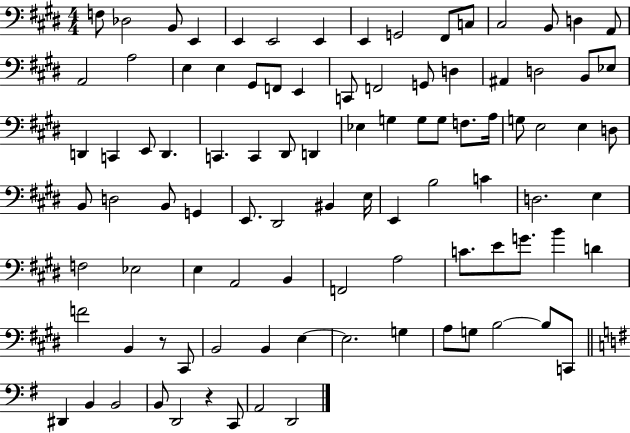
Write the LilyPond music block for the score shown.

{
  \clef bass
  \numericTimeSignature
  \time 4/4
  \key e \major
  f8 des2 b,8 e,4 | e,4 e,2 e,4 | e,4 g,2 fis,8 c8 | cis2 b,8 d4 a,8 | \break a,2 a2 | e4 e4 gis,8 f,8 e,4 | c,8 f,2 g,8 d4 | ais,4 d2 b,8 ees8 | \break d,4 c,4 e,8 d,4. | c,4. c,4 dis,8 d,4 | ees4 g4 g8 g8 f8. a16 | g8 e2 e4 d8 | \break b,8 d2 b,8 g,4 | e,8. dis,2 bis,4 e16 | e,4 b2 c'4 | d2. e4 | \break f2 ees2 | e4 a,2 b,4 | f,2 a2 | c'8. e'8 g'8. b'4 d'4 | \break f'2 b,4 r8 cis,8 | b,2 b,4 e4~ | e2. g4 | a8 g8 b2~ b8 c,8 | \break \bar "||" \break \key g \major dis,4 b,4 b,2 | b,8 d,2 r4 c,8 | a,2 d,2 | \bar "|."
}